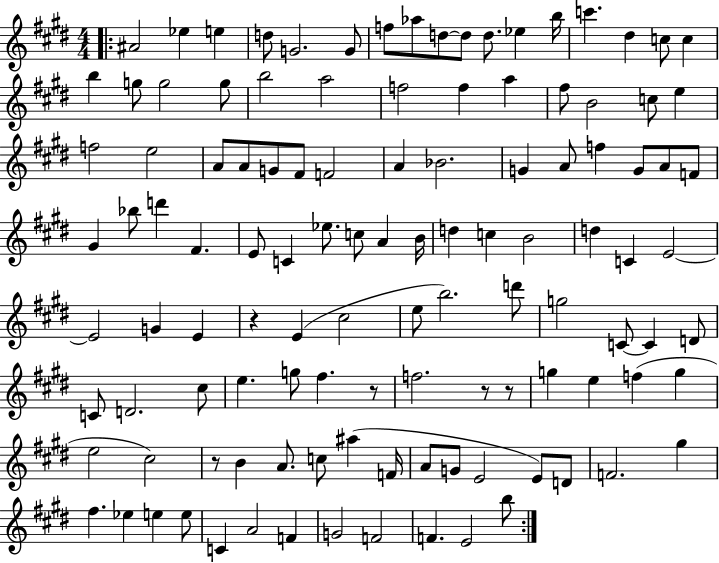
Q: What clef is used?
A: treble